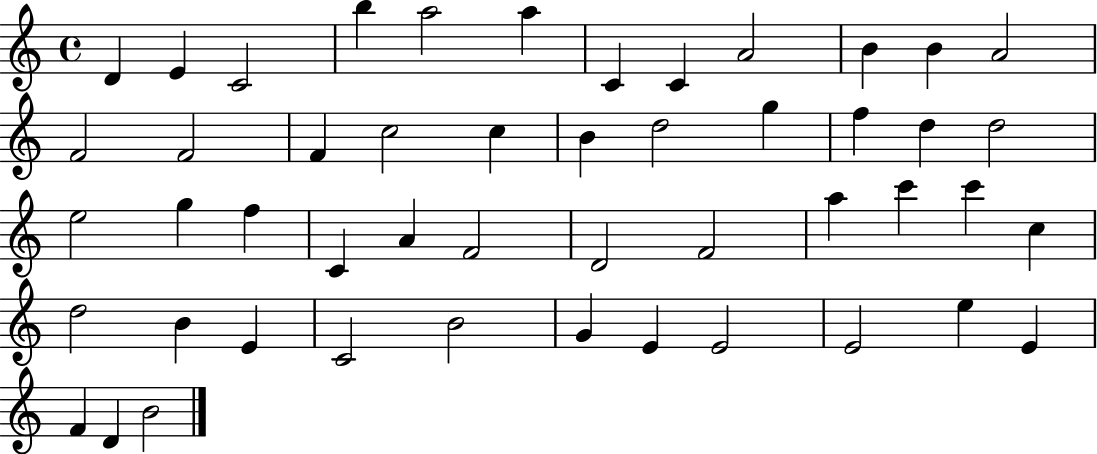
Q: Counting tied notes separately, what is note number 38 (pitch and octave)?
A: E4